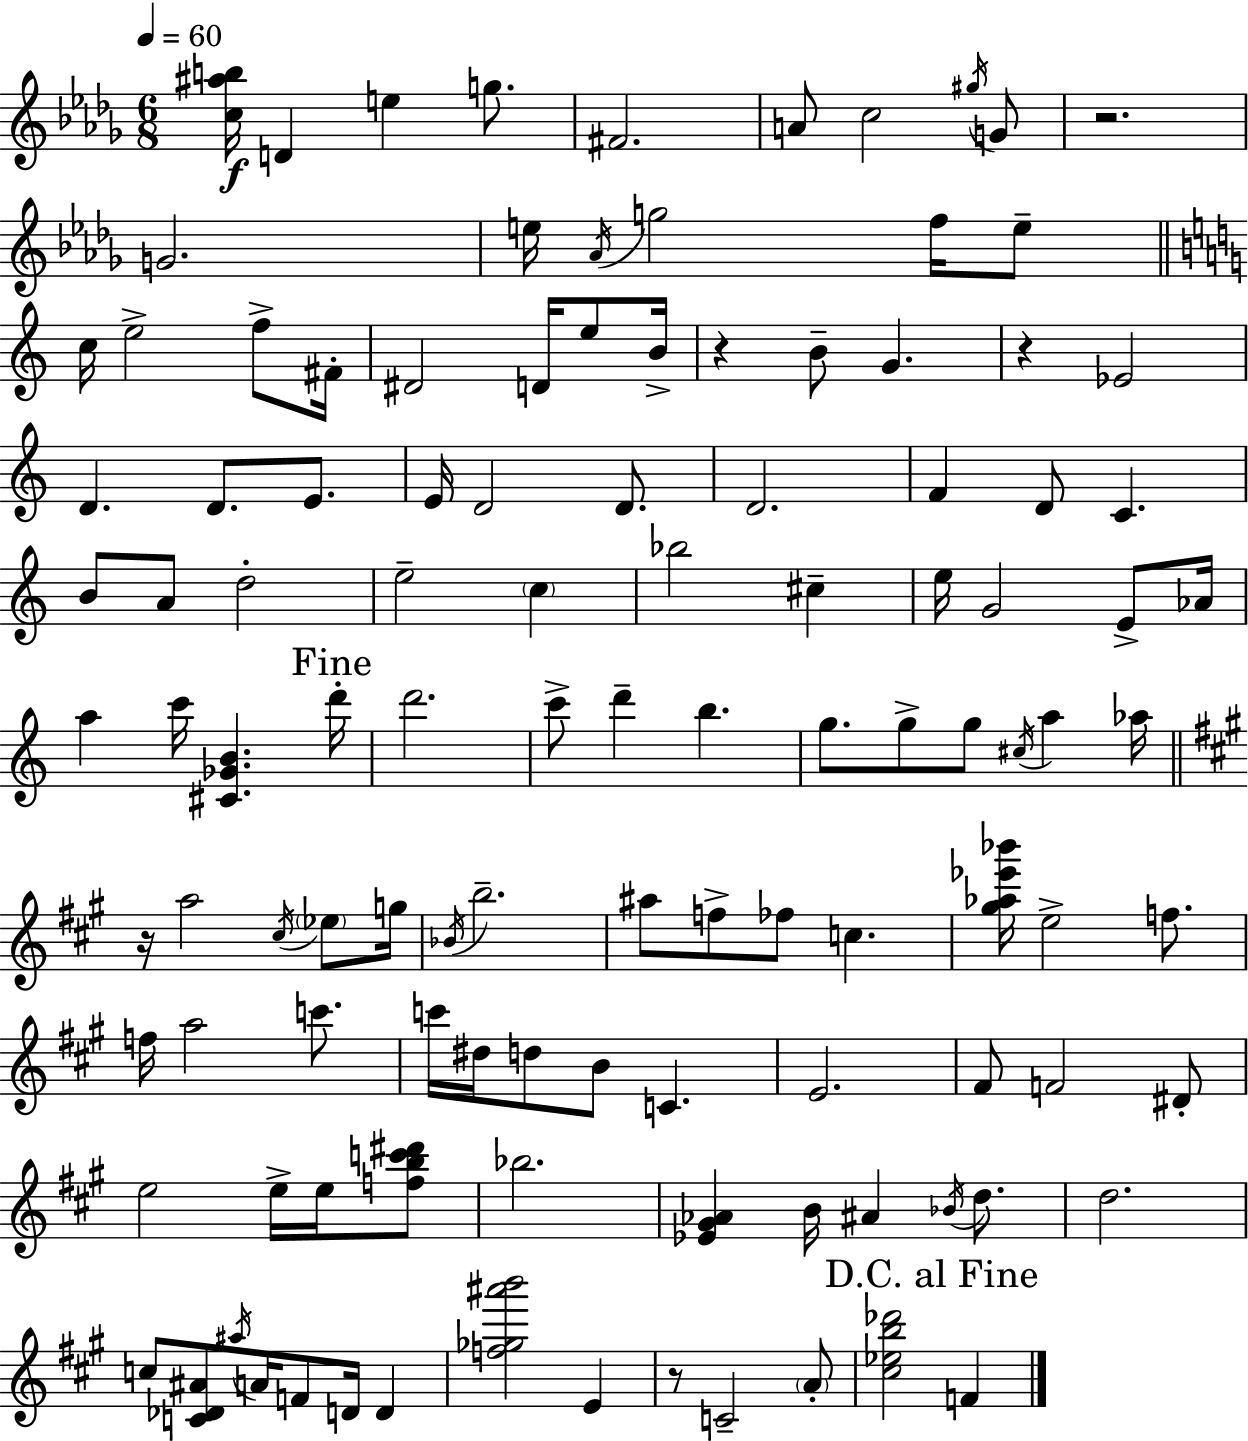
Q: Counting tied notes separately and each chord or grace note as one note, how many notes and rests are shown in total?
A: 115